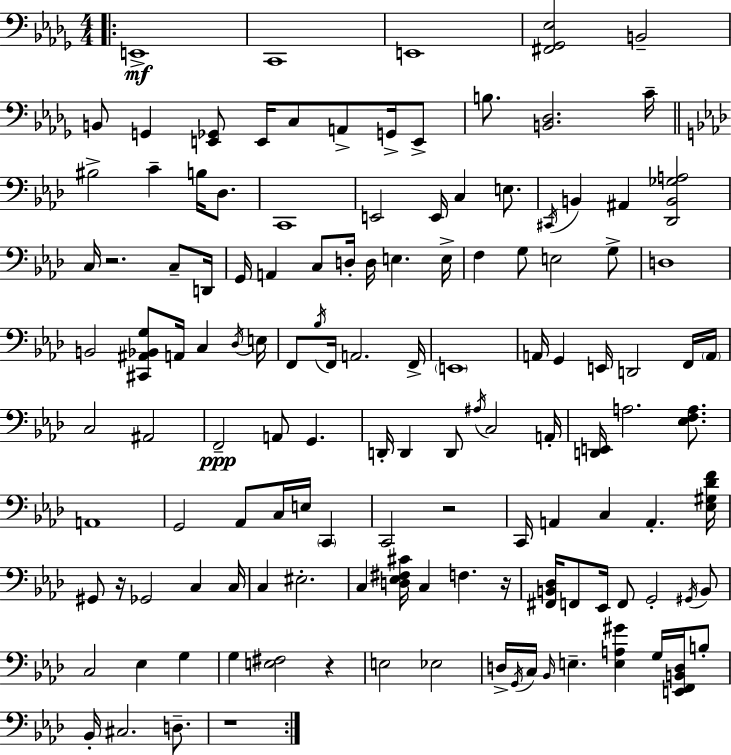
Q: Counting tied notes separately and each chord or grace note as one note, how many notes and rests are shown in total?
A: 130